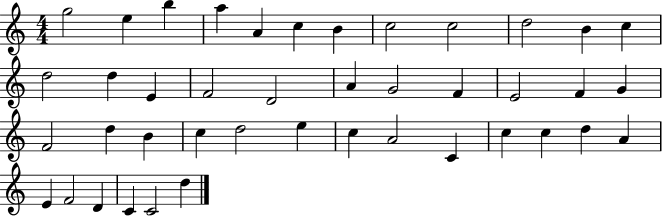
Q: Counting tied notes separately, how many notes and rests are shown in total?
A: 42